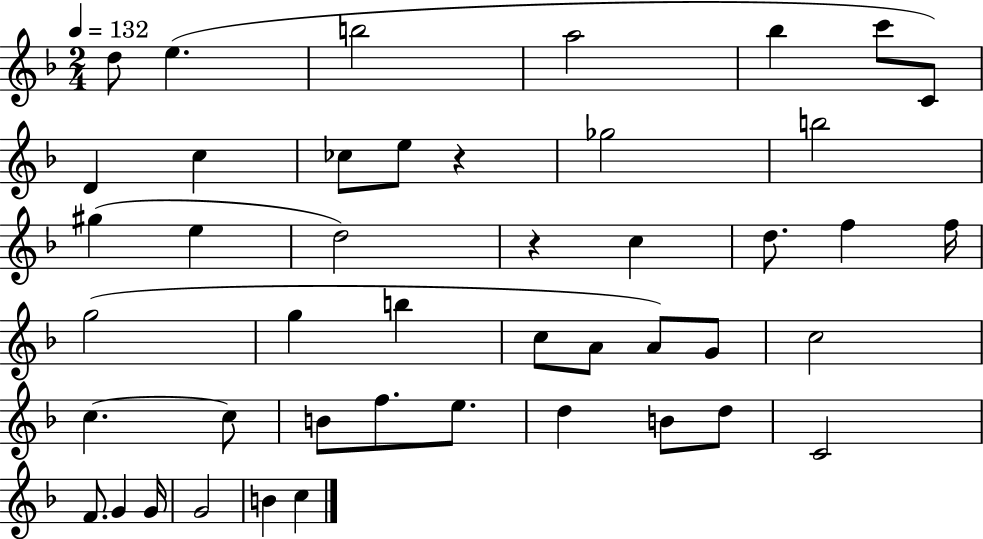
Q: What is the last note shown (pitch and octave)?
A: C5